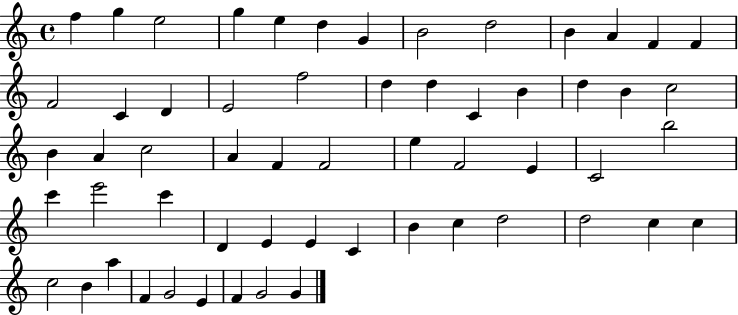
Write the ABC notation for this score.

X:1
T:
M:C
L:1/8
K:C
f2 g2 e4 | g2 e2 d2 G2 | B4 d4 | B2 A2 F2 F2 |
F4 C2 D2 | E4 f4 | d2 d2 C2 B2 | d2 B2 c4 |
B2 A2 c4 | A2 F2 F4 | e2 F4 E2 | C4 b4 |
c'2 e'4 c'2 | D2 E2 E2 C2 | B2 c2 d4 | d4 c2 c2 |
c4 B2 a2 | F2 G4 E2 | F2 G4 G2 |]